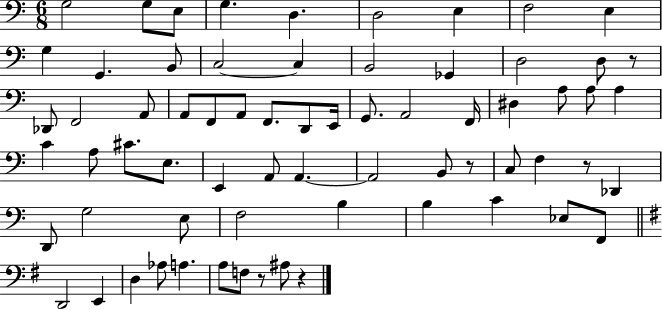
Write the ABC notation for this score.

X:1
T:
M:6/8
L:1/8
K:C clef=bass
G,4 G, E, | G,3 D,3 | D,4 E,2 | F,4 E,2 |
G,2 G,,3 B,, | C,4- C,2 | B,,4 _G,,2 | D,4 D, z |
_D,, F,,4 A,, | A,, F,, A,, F,,3/2 D,, E,,/2 | G,,3/2 A,,4 F,,/2 | ^D,2 A, A, A,2 |
C2 A, ^C3/2 E,3/2 | E,,2 A,, A,,3- | A,,4 B,, z | C, F,2 z _D,,2 |
D,, G,4 E, | F,4 B,2 | B,2 C2 _E, F,, ||
K:G clef=bass
D,,4 E,,2 | D,2 _A, =A,3 | A, =F, z ^A, z2 |]